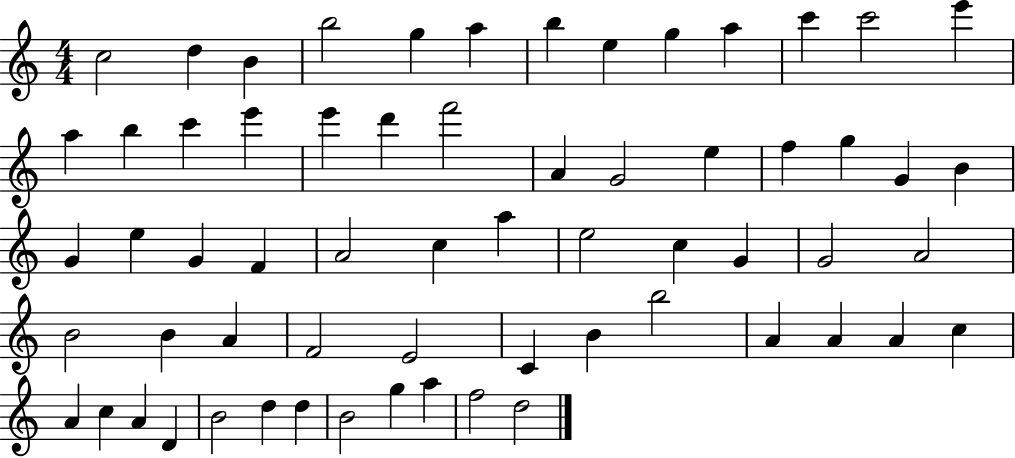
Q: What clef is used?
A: treble